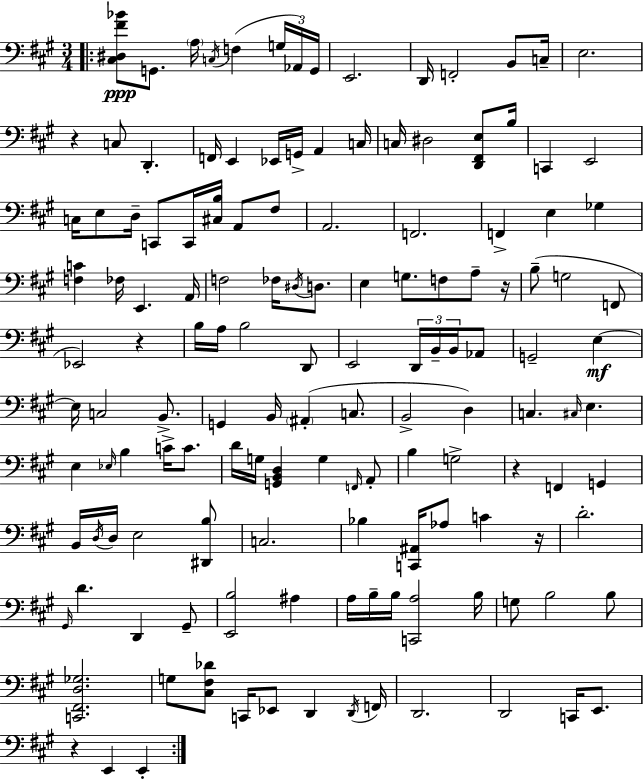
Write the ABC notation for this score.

X:1
T:
M:3/4
L:1/8
K:A clef=bass
|: !ppp![C,^D,F_B] =G,,3/2 A,/2 {/=C,/2} (=F,2 (3=G,/2 _A,,/2) =G,,/2 | E,,6 | D,,/2 .=F,,4 B,, !tenuto!=C,/2 | E,6 |
z2 =C, .D,,3 | =F,,/2 E,,2 _E,,/2 !accent!=G,,/2 A,,2 =C,/2 | =C,/2 ^D,4 [=D,,F,,E,] B,/2 | =C,,2 E,,4 |
=C,/2 E, !tenuto!D,/2 =C,, =C,,/2 [^C,B,]/2 A,, F, | A,,6 | =F,,6 | !accent!=F,,2 E,2 _G,2 |
[=F,=C]2 _F,/2 E,,3 A,,/2 | =F,4 _F,/2 {/^D,/2} =D,3/2 | E,2 =G,3/2 =F, !tenuto!A, z/2 | (!tenuto!B, =G,4 =F,, |
_E,,4) z2 | B,/2 A,/2 B,4 D,, | E,,4 (3D,,/2 !tenuto!B,,/2 B,,/2 _A,, | !tenuto!=G,,4 !mf!E,2- |
E,/2 =C,4 !accent!B,,3/2 | =G,,2 B,,/2 (.^A,,2 =C,3/2 | !accent!B,,4 D,2) | =C,3 {^C,/2} E,3 |
E,2 {_E,/2} B,2 !accent!=C/2 =C3/2 | D/2 =G,/2 [=G,,B,,D,]2 =G,2 {=F,,/2} .A,, | B,2 !accent!=G,4 | z2 =F,,2 =G,,2 |
B,,/2 {/D,/2} D,/2 E,4 [^D,,B,] | =C,6 | _B,2 [=C,,^A,,]/2 _A, =C2 z/2 | .D6 |
{G,,/2} D3 D,,2 !tenuto!G,, | [E,,B,]4 ^A,2 | A,/2 !tenuto!B,/2 B,/2 [=C,,A,]4 B,/2 | =G, B,4 B, |
[=C,,F,,D,_G,]6 | =G, [C,F,_D] =C,,/2 _E,, =D,,2 {/=D,,/2} =F,,/2 | D,,6 | D,,4 =C,,/2 E,,3/2 |
z2 E,,2 .E,,2 :|